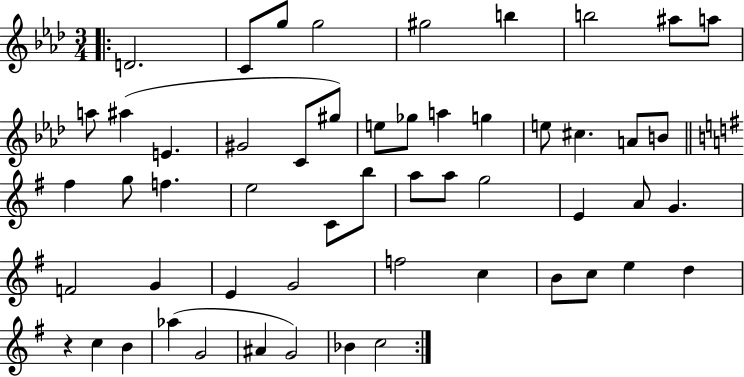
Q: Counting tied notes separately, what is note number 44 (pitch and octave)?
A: E5